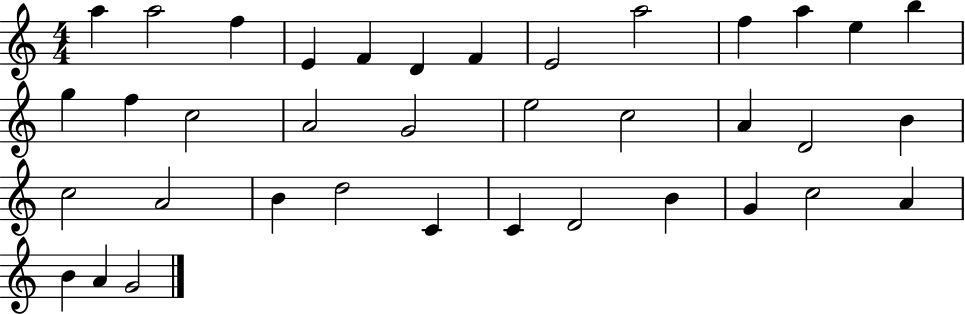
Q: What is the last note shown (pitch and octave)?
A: G4